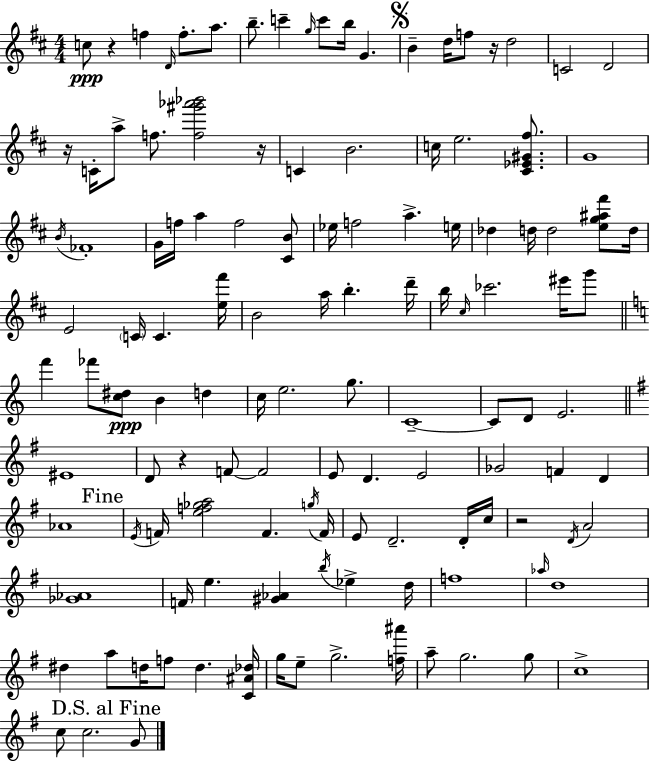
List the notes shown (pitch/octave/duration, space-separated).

C5/e R/q F5/q {D4/s} F5/e. A5/e. B5/e. C6/q {G5/s} C6/e B5/s G4/q. B4/q D5/s F5/e R/s D5/h C4/h D4/h R/s C4/s A5/e F5/e. [F5,G#6,Ab6,Bb6]/h R/s C4/q B4/h. C5/s E5/h. [C#4,Eb4,G#4,F#5]/e. G4/w {B4/s} Fb4/w G4/s F5/s A5/q F5/h [C#4,B4]/e Eb5/s F5/h A5/q. E5/s Db5/q D5/s D5/h [E5,G5,A#5,F#6]/e D5/s E4/h C4/s C4/q. [E5,F#6]/s B4/h A5/s B5/q. D6/s B5/s {C#5/s} Cb6/h. E#6/s G6/e F6/q Fb6/e [C5,D#5]/e B4/q D5/q C5/s E5/h. G5/e. C4/w C4/e D4/e E4/h. E#4/w D4/e R/q F4/e F4/h E4/e D4/q. E4/h Gb4/h F4/q D4/q Ab4/w {E4/s} F4/s [E5,F5,Gb5,A5]/h F4/q. {G5/s} F4/s E4/e D4/h. D4/s C5/s R/h {D4/s} A4/h [Gb4,Ab4]/w F4/s E5/q. [G#4,Ab4]/q {B5/s} Eb5/q D5/s F5/w {Ab5/s} D5/w D#5/q A5/e D5/s F5/e D5/q. [C4,A#4,Db5]/s G5/s E5/e G5/h. [F5,A#6]/s A5/e G5/h. G5/e C5/w C5/e C5/h. G4/e